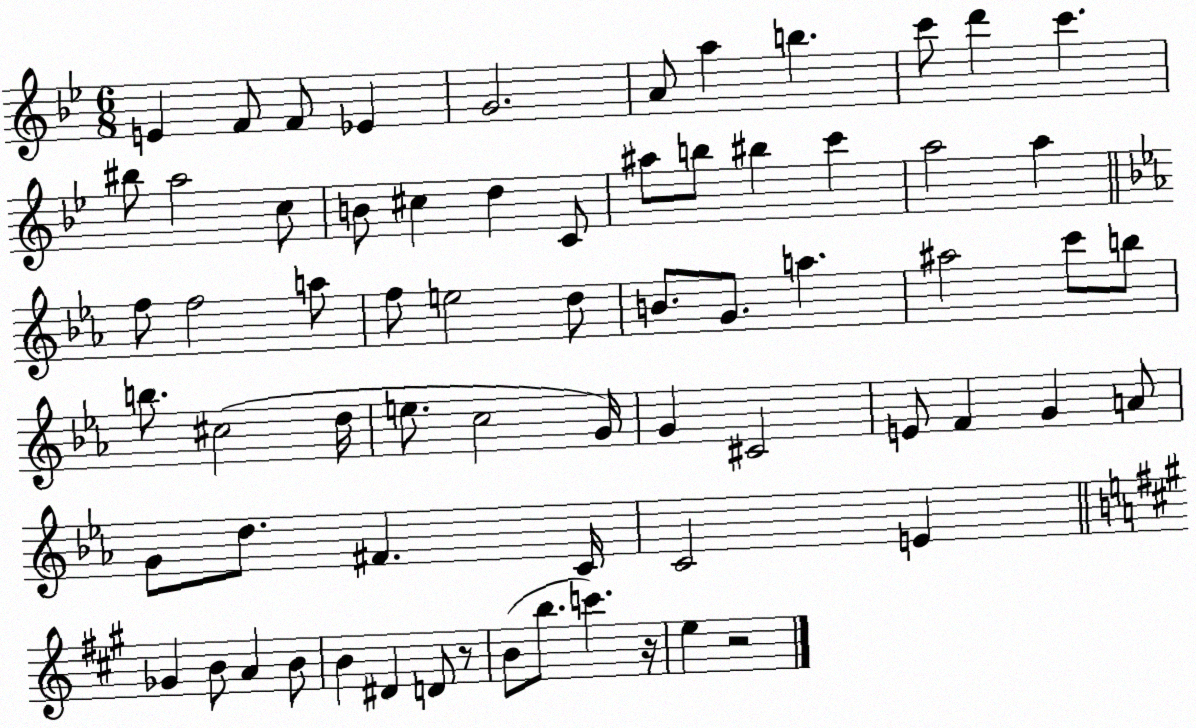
X:1
T:
M:6/8
L:1/8
K:Bb
=E2 F F _E2 | G6 | A a2 =b3 | c' d'2 c'3 |
^b a4 c | =B ^c2 d2 =C | ^a =b ^b2 c'2 | a4 a2 ||
K:Eb
f f4 =a | f =e4 d | =B3/2 G3/2 =a3 | ^a4 c' =b |
=b3/2 (^c4 d/2 | =e3/2 c4 G/2) | G2 ^C4 | =E F2 G2 =A |
G d3/2 ^F3 C/2 | C4 =E2 ||
K:A
_G2 B A2 B | B2 ^D2 =D z | (B b3/2 =c'3) z/2 | e2 z4 |]